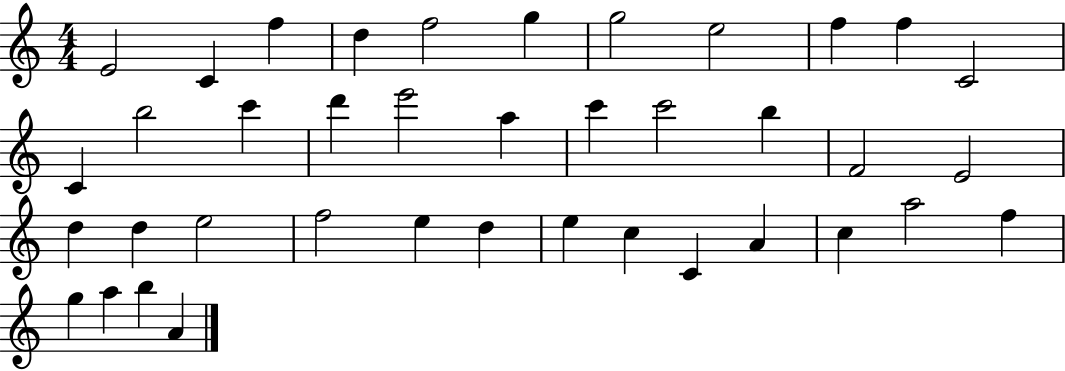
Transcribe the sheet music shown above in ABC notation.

X:1
T:
M:4/4
L:1/8
K:C
E4 C2 f2 | d2 f4 g2 | g4 e4 | f2 f2 C4 |
C2 b4 c'2 | d'2 e'4 a2 | c'2 c'4 b2 | F4 E4 |
d2 d2 e4 | f4 e2 d2 | e2 c2 C2 A2 | c2 a4 f2 |
g2 a2 b2 A2 |]